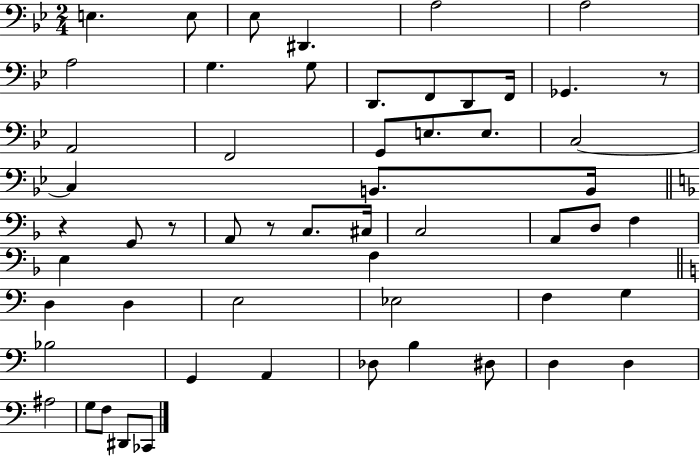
{
  \clef bass
  \numericTimeSignature
  \time 2/4
  \key bes \major
  e4. e8 | ees8 dis,4. | a2 | a2 | \break a2 | g4. g8 | d,8. f,8 d,8 f,16 | ges,4. r8 | \break a,2 | f,2 | g,8 e8. e8. | c2~ | \break c4 b,8. b,16 | \bar "||" \break \key d \minor r4 g,8 r8 | a,8 r8 c8. cis16 | c2 | a,8 d8 f4 | \break e4 f4 | \bar "||" \break \key c \major d4 d4 | e2 | ees2 | f4 g4 | \break bes2 | g,4 a,4 | des8 b4 dis8 | d4 d4 | \break ais2 | g8 f8 dis,8 ces,8 | \bar "|."
}